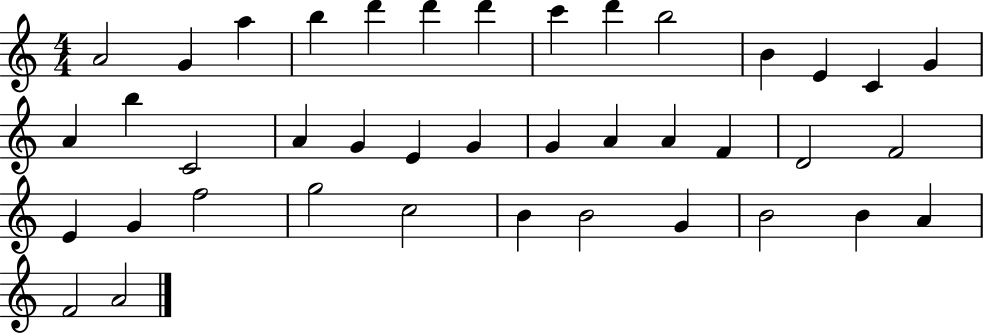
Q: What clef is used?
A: treble